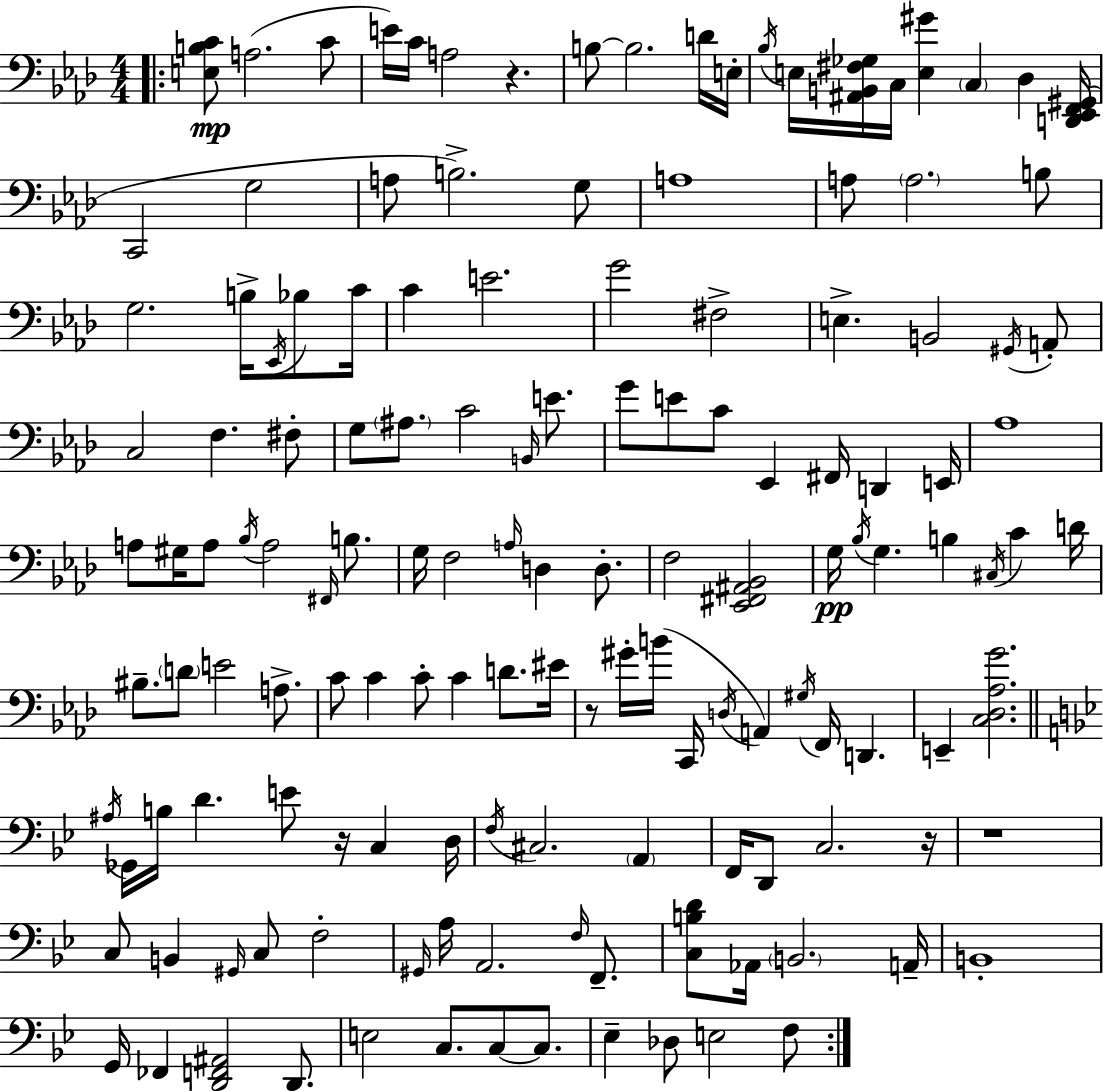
{
  \clef bass
  \numericTimeSignature
  \time 4/4
  \key aes \major
  \repeat volta 2 { \bar ".|:" <e b c'>8\mp a2.( c'8 | e'16) c'16 a2 r4. | b8~ b2. d'16 e16-. | \acciaccatura { bes16 } e16 <ais, b, fis ges>16 c16 <e gis'>4 \parenthesize c4 des4 <d, ees, f, gis,>16( | \break c,2 g2 | a8 b2.->) g8 | a1 | a8 \parenthesize a2. b8 | \break g2. b16-> \acciaccatura { ees,16 } bes8 c'16 | c'4 e'2. | g'2 fis2-> | e4.-> b,2 \acciaccatura { gis,16 } a,8-. | \break c2 f4. fis8-. | g8 \parenthesize ais8. c'2 \grace { b,16 } e'8. | g'8 e'8 c'8 ees,4 fis,16 d,4 e,16 | aes1 | \break a8 gis16 a8 \acciaccatura { bes16 } a2 \grace { fis,16 } b8. | g16 f2 \grace { a16 } d4 d8.-. | f2 <ees, fis, ais, bes,>2 | g16\pp \acciaccatura { bes16 } g4. b4 \acciaccatura { cis16 } c'4 d'16 | \break bis8.-- \parenthesize d'8 e'2 a8.-> | c'8 c'4 c'8-. c'4 d'8. eis'16 | r8 gis'16-. b'16( c,16 \acciaccatura { d16 } a,4) \acciaccatura { gis16 } f,16 d,4. | e,4-- <c des aes g'>2. | \break \bar "||" \break \key bes \major \acciaccatura { ais16 } ges,16 b16 d'4. e'8 r16 c4 d16 | \acciaccatura { f16 } cis2. \parenthesize a,4 | f,16 d,8 c2. r16 | r1 | \break c8 b,4 \grace { gis,16 } c8 f2-. | \grace { gis,16 } a16 a,2. \grace { f16 } f,8.-- | <c b d'>8 aes,16 \parenthesize b,2. a,16-- | b,1-. | \break g,16 fes,4 <d, f, ais,>2 d,8. | e2 c8. c8~ c8. | ees4-- des8 e2 f8 | }
}